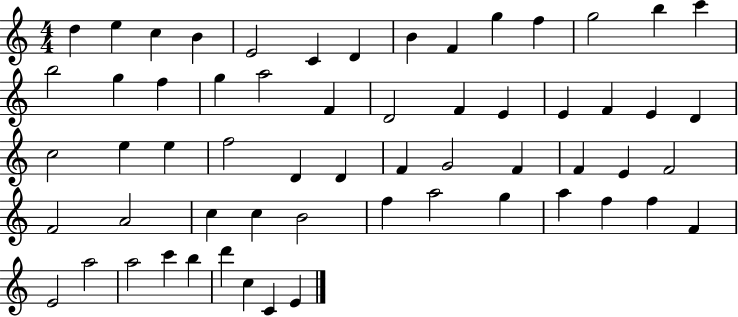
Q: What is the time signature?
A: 4/4